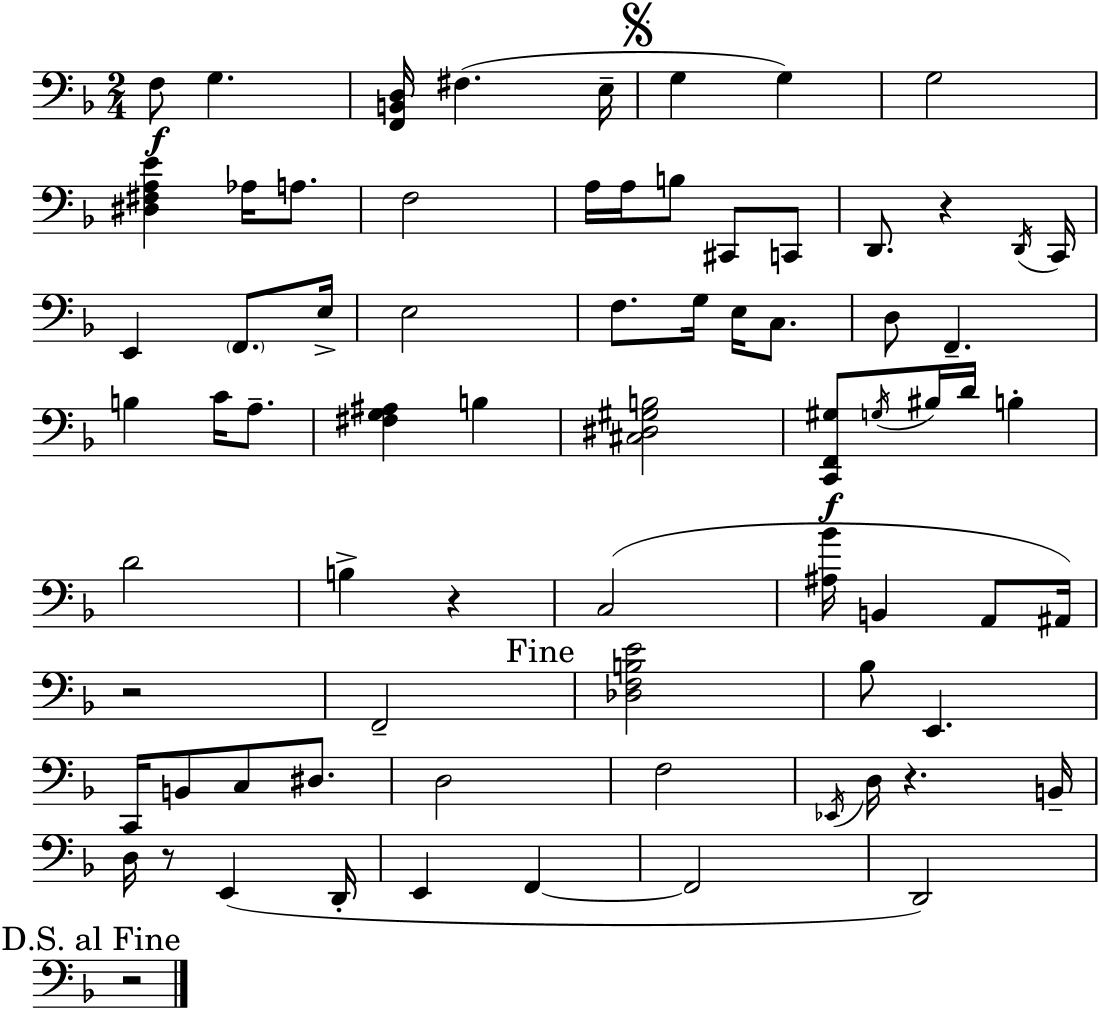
F3/e G3/q. [F2,B2,D3]/s F#3/q. E3/s G3/q G3/q G3/h [D#3,F#3,A3,E4]/q Ab3/s A3/e. F3/h A3/s A3/s B3/e C#2/e C2/e D2/e. R/q {D2/s} C2/s E2/q F2/e. E3/s E3/h F3/e. G3/s E3/s C3/e. D3/e F2/q. B3/q C4/s A3/e. [F#3,G3,A#3]/q B3/q [C#3,D#3,G#3,B3]/h [C2,F2,G#3]/e {G3/s} B#3/s D4/s B3/q D4/h B3/q R/q C3/h [A#3,Bb4]/s B2/q A2/e A#2/s R/h F2/h [Db3,F3,B3,E4]/h Bb3/e E2/q. C2/s B2/e C3/e D#3/e. D3/h F3/h {Eb2/s} D3/s R/q. B2/s D3/s R/e E2/q D2/s E2/q F2/q F2/h D2/h R/h